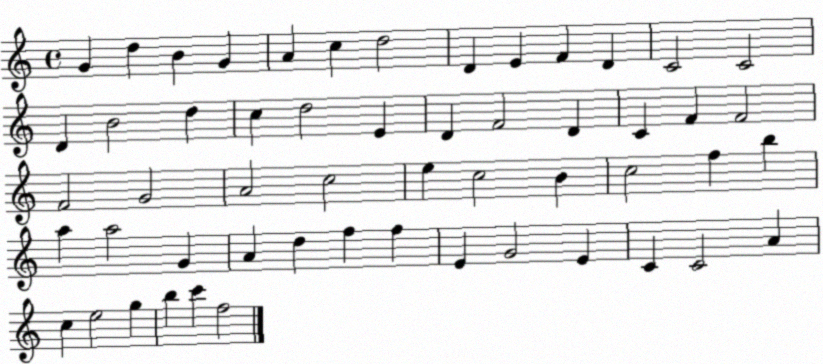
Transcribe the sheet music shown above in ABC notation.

X:1
T:
M:C
L:1/8
K:C
G2 d2 B2 G2 | A2 c2 d4 | D2 E2 F2 D2 | C4 C4 |
D2 B4 d2 | c2 d4 E2 | D2 F4 D2 | C2 F2 F4 |
F4 G4 | A4 c4 | e2 c4 B2 | c4 f2 b2 |
a2 a4 G2 | A2 d2 f2 f2 | E2 G4 E2 | C2 C4 A2 |
c2 e4 g2 | b2 c'2 f4 |]